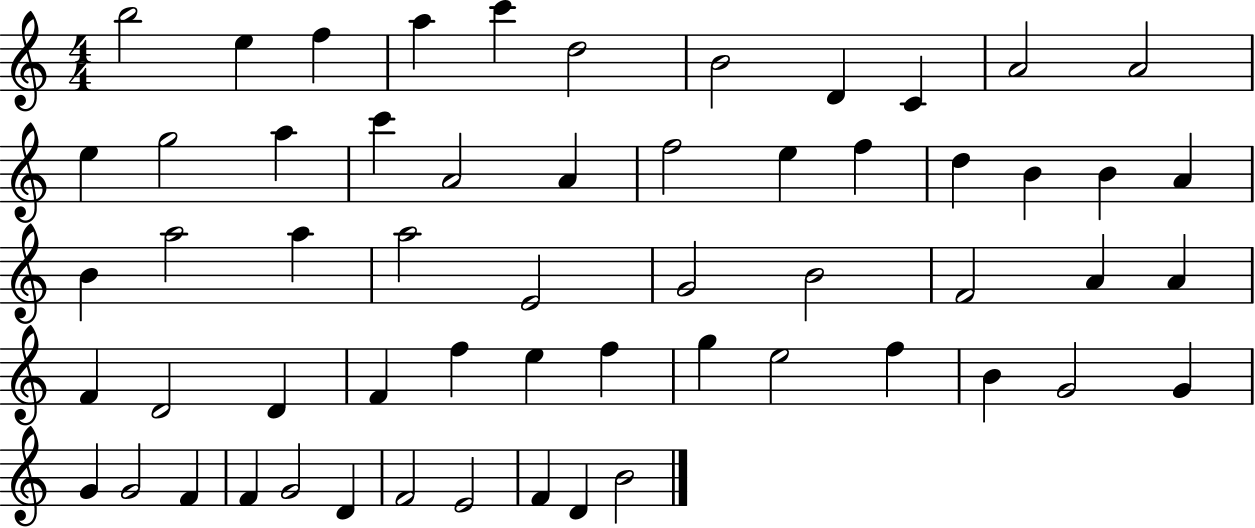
X:1
T:
M:4/4
L:1/8
K:C
b4 e2 f2 | a2 c'2 d4 | B4 D2 C2 | A4 A4 |
e2 g4 a2 | c'2 A4 A2 | f4 e2 f2 | d2 B2 B2 A2 |
B2 a4 a2 | a4 E4 | G4 B4 | F4 A2 A2 |
F2 D4 D2 | F2 f2 e2 f2 | g2 e4 f2 | B2 G4 G2 |
G2 G4 F2 | F2 G4 D2 | F4 E4 | F2 D2 B4 |]